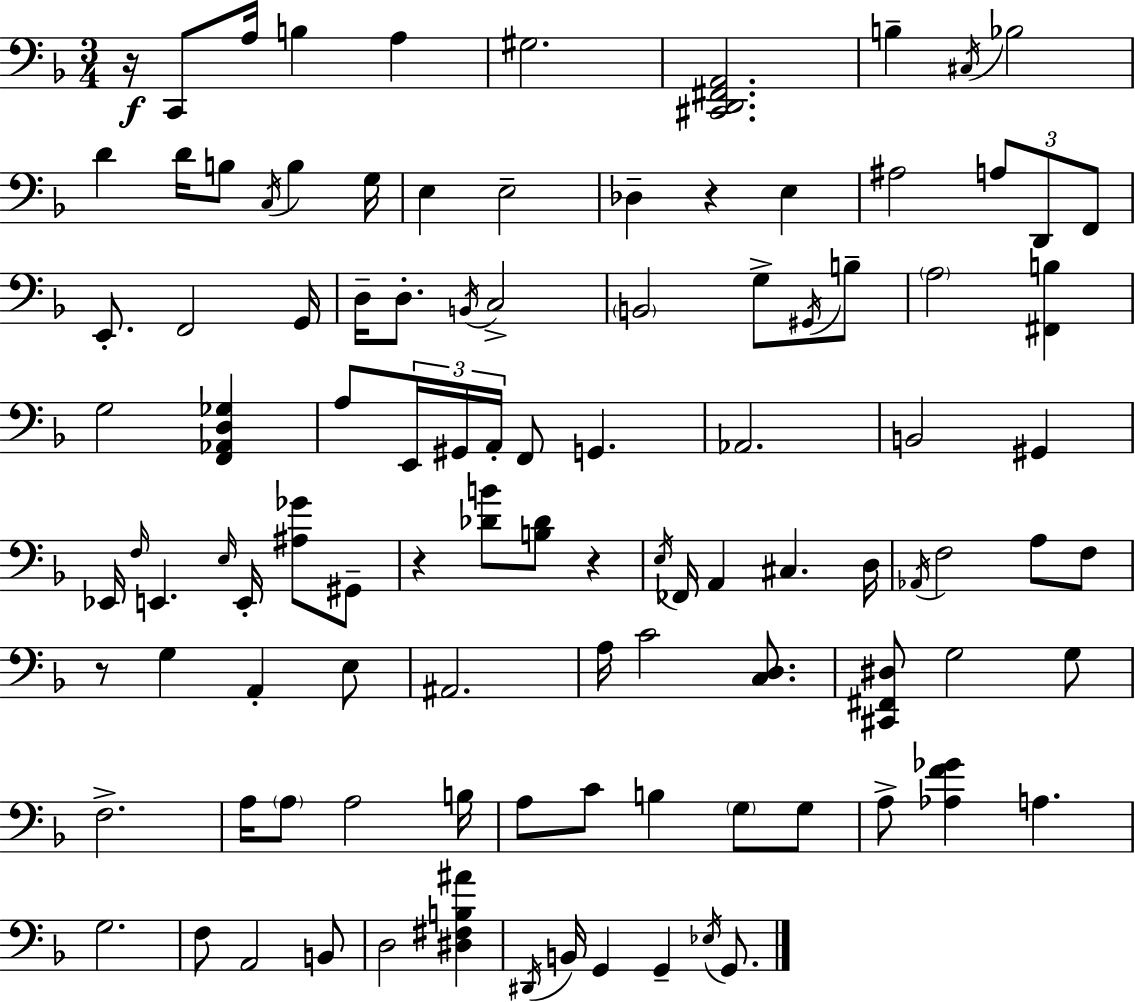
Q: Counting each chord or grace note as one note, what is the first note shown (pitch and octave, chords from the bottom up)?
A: C2